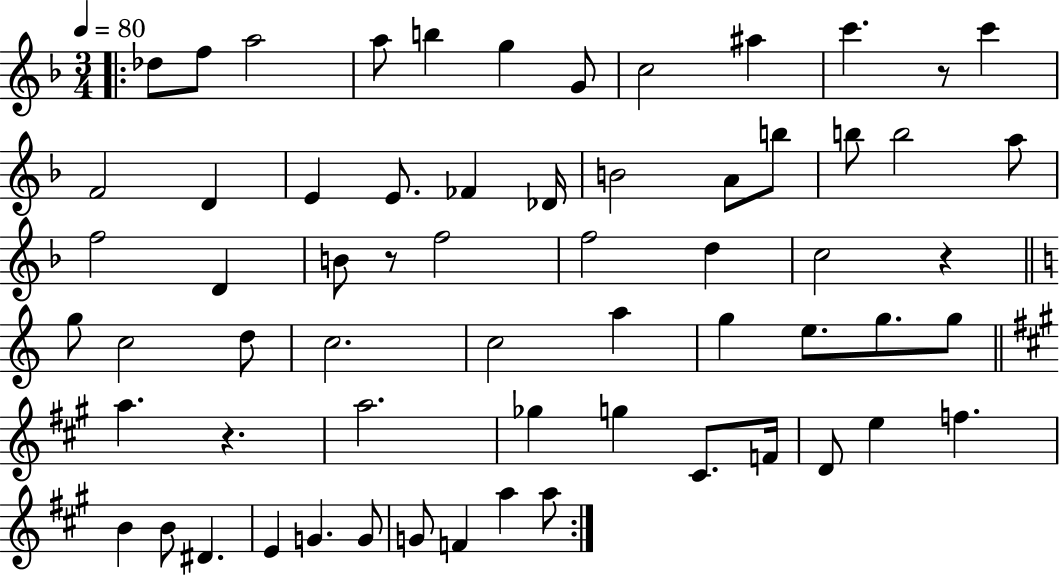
X:1
T:
M:3/4
L:1/8
Q:1/4=80
K:F
|: _d f a4 | a =b2 g2 G | c4 ^a2 | c'3 z c'2 |
F4 D2 | E2 E3/2 _F2 _D/2 | =B4 A =b | =b =b4 a |
f4 D2 | =B z f4 | f4 d2 | c4 z2 ||
K:Am
g c4 d | c6 | c4 a2 | g2 e3/2 g3/2 g ||
K:A
a3 z3 | a6 | _g2 =g2 C3/2 =F/2 | D e2 =f3 |
B2 B ^D3 | E2 =G3 =G | =G =F2 a2 a :|